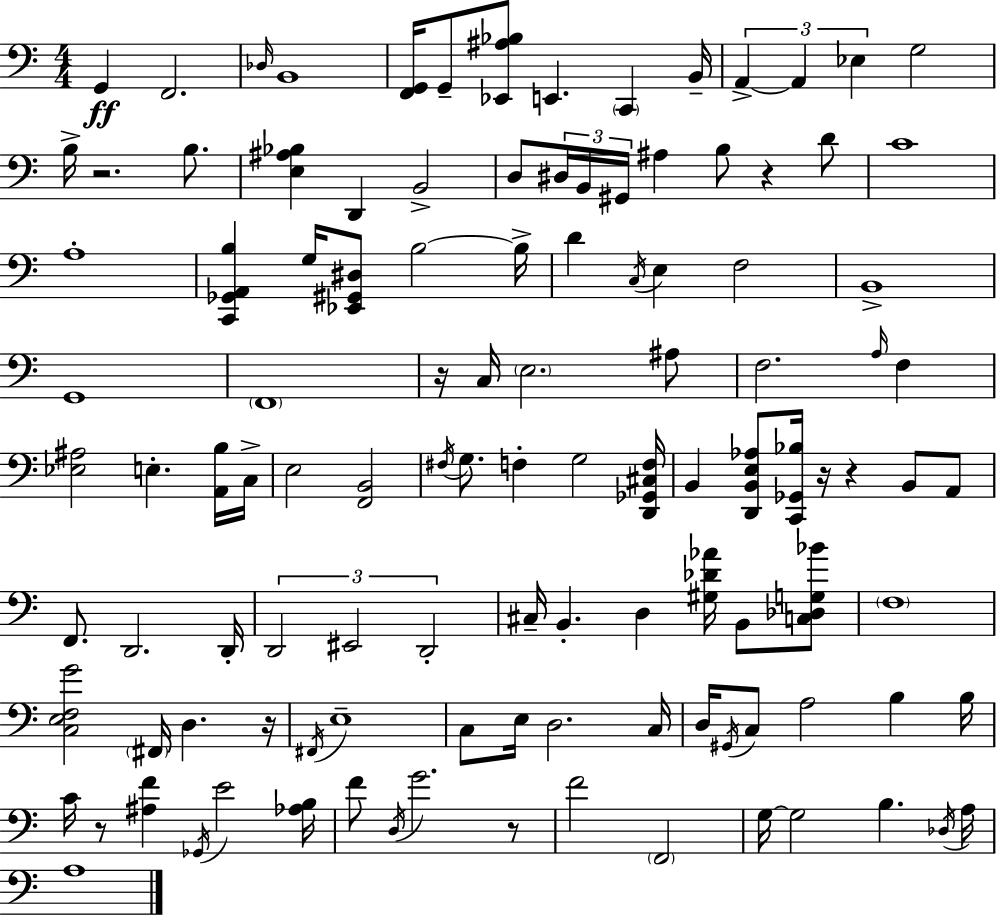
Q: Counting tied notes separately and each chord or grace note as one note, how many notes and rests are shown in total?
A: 114